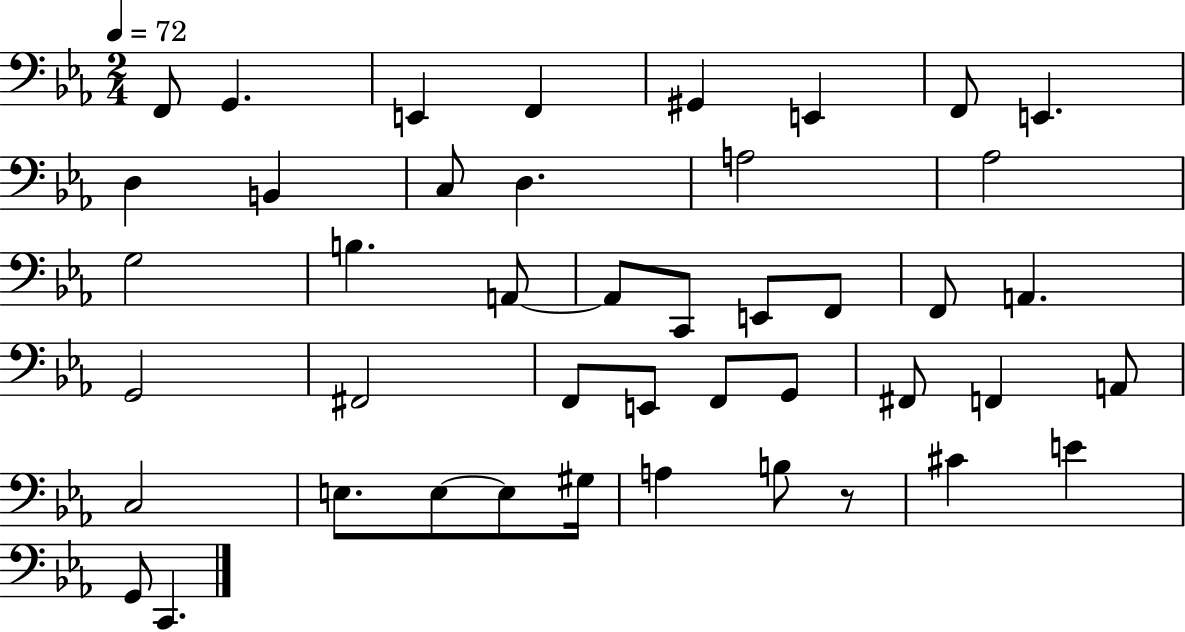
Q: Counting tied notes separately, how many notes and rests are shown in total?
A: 44